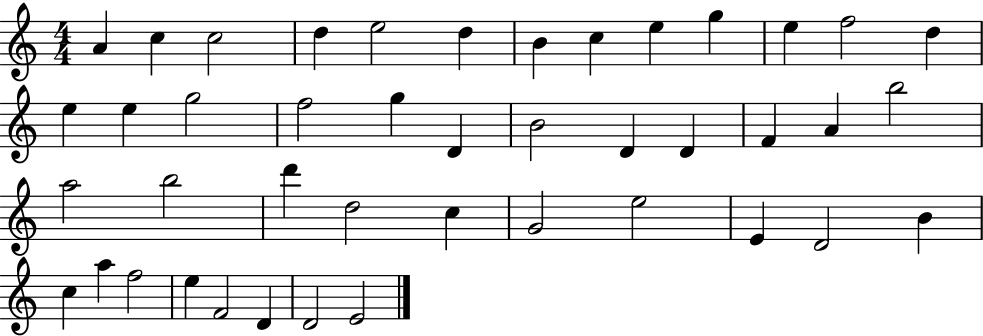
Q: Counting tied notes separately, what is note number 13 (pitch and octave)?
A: D5